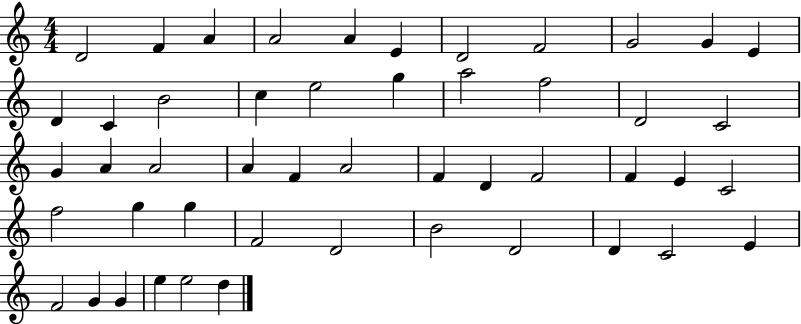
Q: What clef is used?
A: treble